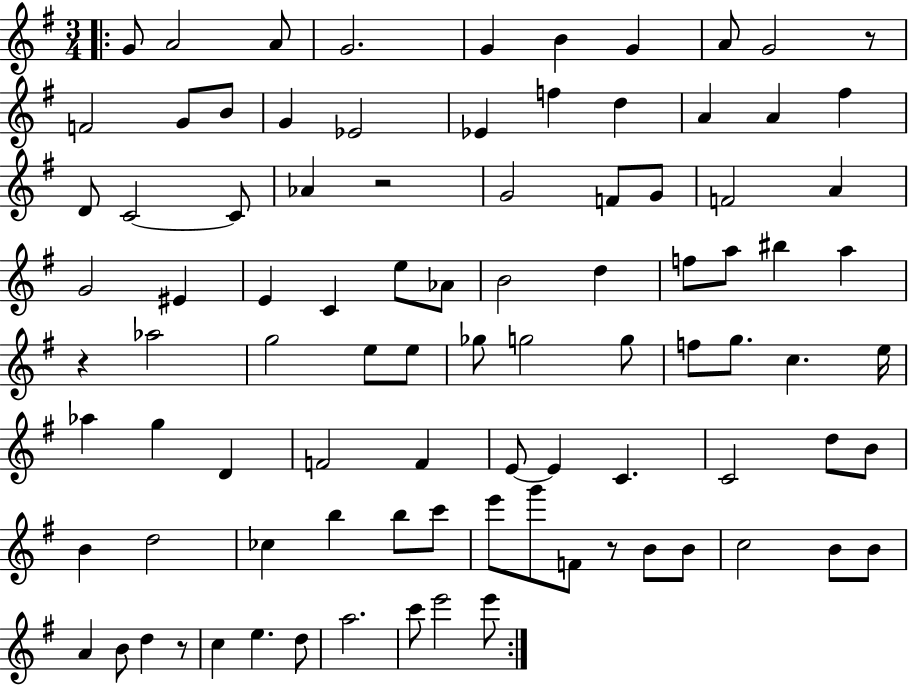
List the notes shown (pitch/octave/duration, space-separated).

G4/e A4/h A4/e G4/h. G4/q B4/q G4/q A4/e G4/h R/e F4/h G4/e B4/e G4/q Eb4/h Eb4/q F5/q D5/q A4/q A4/q F#5/q D4/e C4/h C4/e Ab4/q R/h G4/h F4/e G4/e F4/h A4/q G4/h E#4/q E4/q C4/q E5/e Ab4/e B4/h D5/q F5/e A5/e B#5/q A5/q R/q Ab5/h G5/h E5/e E5/e Gb5/e G5/h G5/e F5/e G5/e. C5/q. E5/s Ab5/q G5/q D4/q F4/h F4/q E4/e E4/q C4/q. C4/h D5/e B4/e B4/q D5/h Cb5/q B5/q B5/e C6/e E6/e G6/e F4/e R/e B4/e B4/e C5/h B4/e B4/e A4/q B4/e D5/q R/e C5/q E5/q. D5/e A5/h. C6/e E6/h E6/e